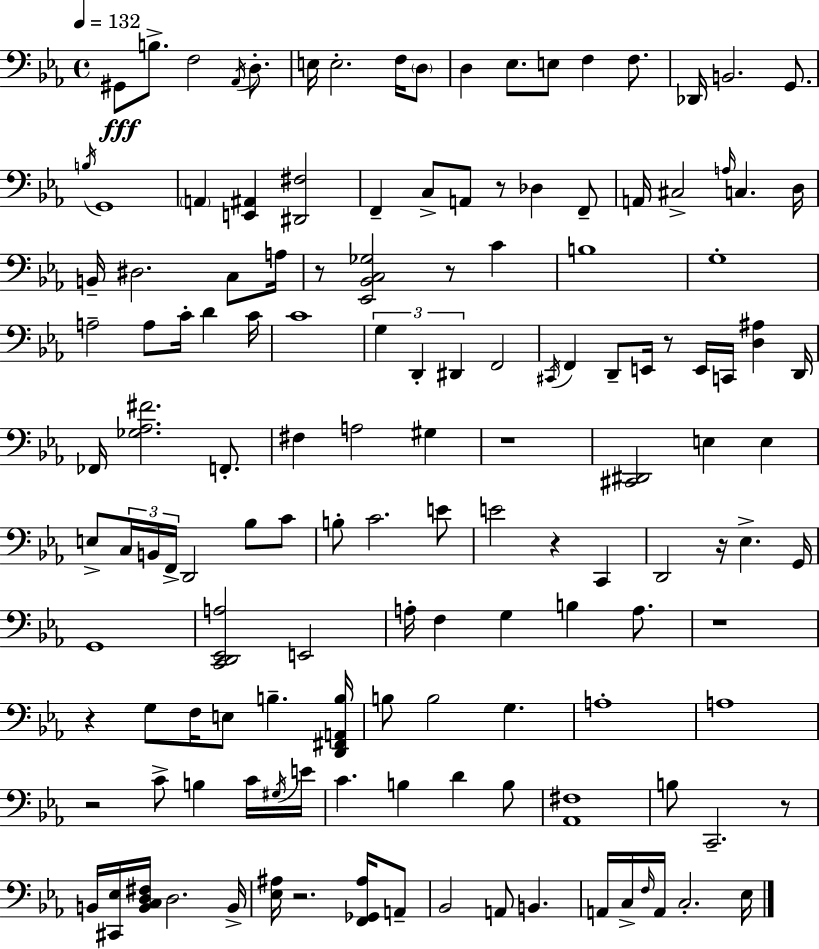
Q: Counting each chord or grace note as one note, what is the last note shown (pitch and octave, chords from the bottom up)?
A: Eb3